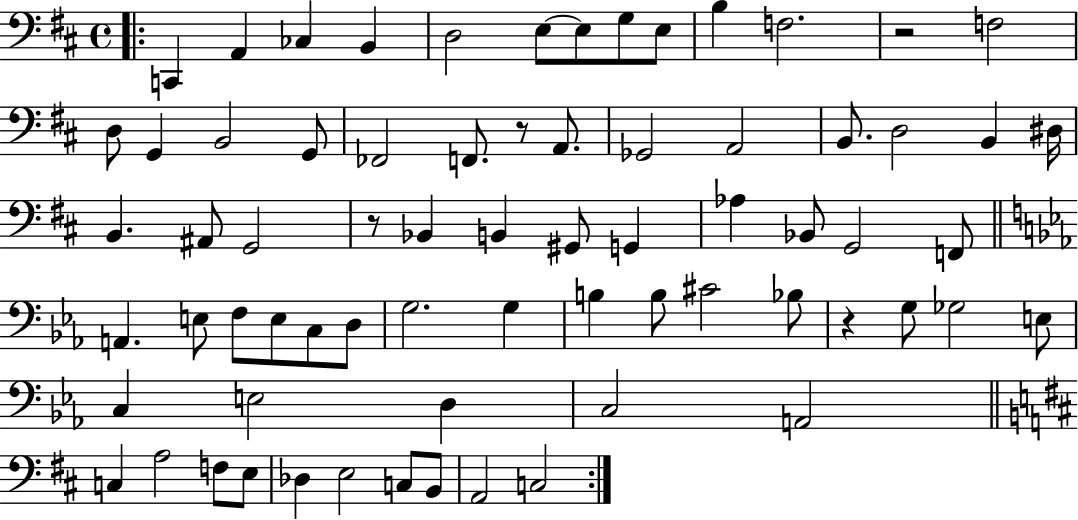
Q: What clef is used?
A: bass